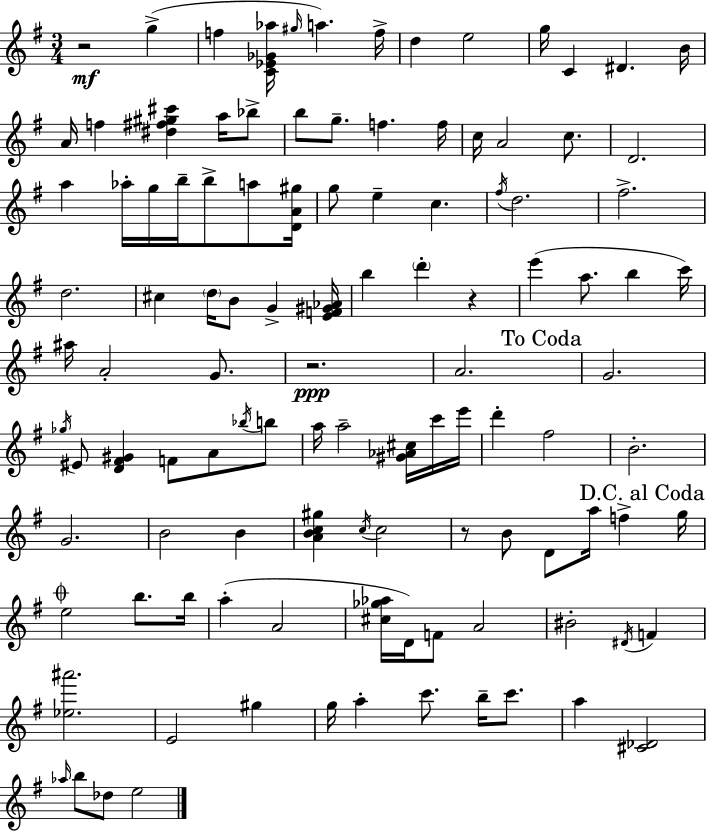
R/h G5/q F5/q [C4,Eb4,Gb4,Ab5]/s {G#5/s} A5/q. F5/s D5/q E5/h G5/s C4/q D#4/q. B4/s A4/s F5/q [D#5,F#5,G#5,C#6]/q A5/s Bb5/e B5/e G5/e. F5/q. F5/s C5/s A4/h C5/e. D4/h. A5/q Ab5/s G5/s B5/s B5/e A5/e [D4,A4,G#5]/s G5/e E5/q C5/q. {F#5/s} D5/h. F#5/h. D5/h. C#5/q D5/s B4/e G4/q [E4,F4,G#4,Ab4]/s B5/q D6/q R/q E6/q A5/e. B5/q C6/s A#5/s A4/h G4/e. R/h. A4/h. G4/h. {Gb5/s} E#4/e [D4,F#4,G#4]/q F4/e A4/e {Bb5/s} B5/e A5/s A5/h [G#4,Ab4,C#5]/s C6/s E6/s D6/q F#5/h B4/h. G4/h. B4/h B4/q [A4,B4,C5,G#5]/q {C5/s} C5/h R/e B4/e D4/e A5/s F5/q G5/s E5/h B5/e. B5/s A5/q A4/h [C#5,Gb5,Ab5]/s D4/s F4/e A4/h B#4/h {D#4/s} F4/q [Eb5,A#6]/h. E4/h G#5/q G5/s A5/q C6/e. B5/s C6/e. A5/q [C#4,Db4]/h {Ab5/s} B5/e Db5/e E5/h